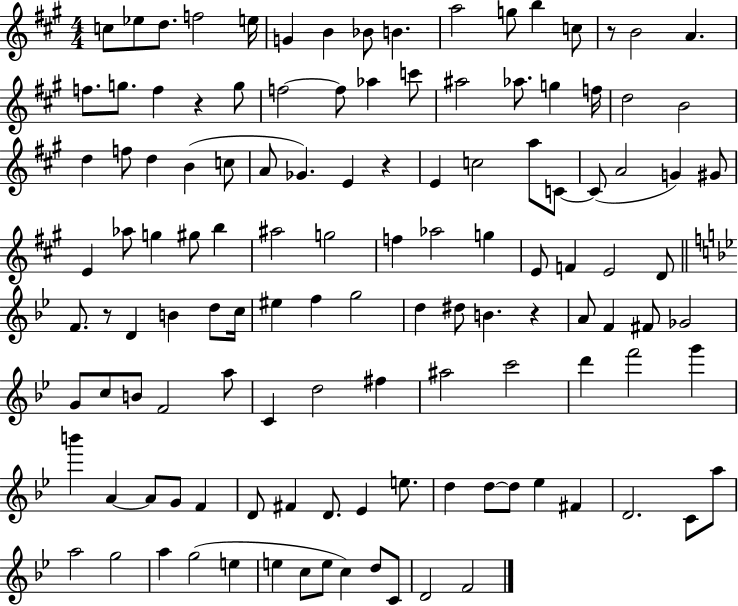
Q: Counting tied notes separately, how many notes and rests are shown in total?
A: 123